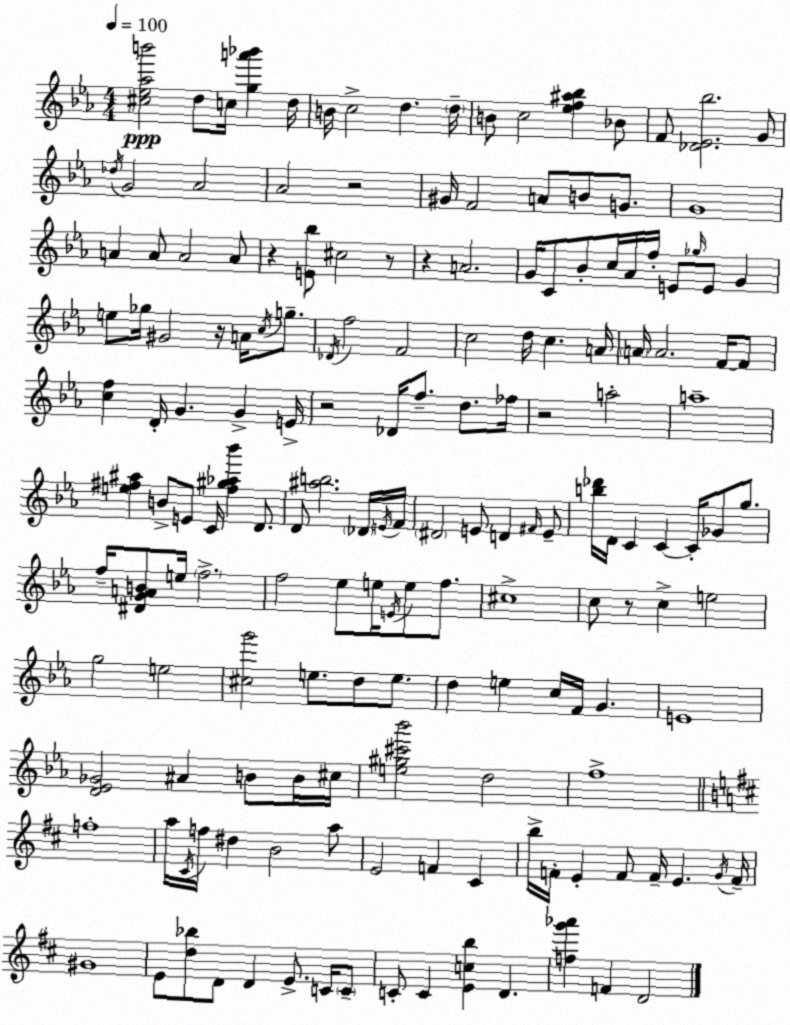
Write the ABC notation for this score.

X:1
T:
M:4/4
L:1/8
Q:1/4=100
K:Eb
!ppp![^cea=b']4 d =c/2 [g=a'_b']2 d/2 | =B/2 !accent!c4 d3 !tenuto!d/2 | =B c4 [ef^a_b]2 _B | F [_DEb]6 G |
{/_d/2} G4 A4 | A4 z4 | ^G/2 F4 =A =B =G3/2 | G8 |
=A2 =A =A4 =A | z2 [=Eb] ^c4 z | z2 =A6 | G/2 C .B c/2 A/2 .f/2 =E {_g/2} =E =G2 |
=e _g/2 ^G4 z/2 =A/2 {/c/2} !tenuto!=g3/2 | {/_D/2} f4 F4 | c4 d/2 c3 =A/2 | =A/2 =A6 F/2- F |
[cf]2 .D/2 G3 !accent!G2 !accent!=E/2 | z4 _D/2 !tenuto!f3/2 =d3/2 _f/2 | z4 .=a4 | !tenuto!=a8 |
[=e^f^a]2 !accent!=B =E C/2 [^f^g_a_b']2 D3/2 | D [^a=b]6 _D/2 {/=E/2} F/2 | ^D4 =E =D2 {^F/2} !tenuto!=E | [=b_d']/2 =D/2 C2 C2- .C/2 _G =g3/2 |
!tenuto!f/2 [^DG=A=B] =e/2 !accent!f6 | f4 e =e/2 {/=E/2} =e f3/2 | !accent!^c8 | c z !accent!c2 =e4 |
g4 =e4 | [^cg']4 =e3/2 d =e3/2 | d2 =e2 c/2 F/2 G3 | =E8 |
[DE_G]4 ^A2 =B =B/2 ^c/2 | [=e^g^c'b']4 d4 | !accent!f8 ||
K:D
.=f8 | a/2 {/C/2} =f/2 ^d2 B4 a | E4 =F2 C2 | !accent!b/2 .=F/2 .E2 =F !tenuto!=F/2 E3 {/G/2} !tenuto!=F/2 |
^G8 | E [d_b] D D2 !accent!E3/2 =C/2 !tenuto!=C | .=C =C2 [E=cb]2 D3 | [=fg'_a']2 =F2 D4 |]